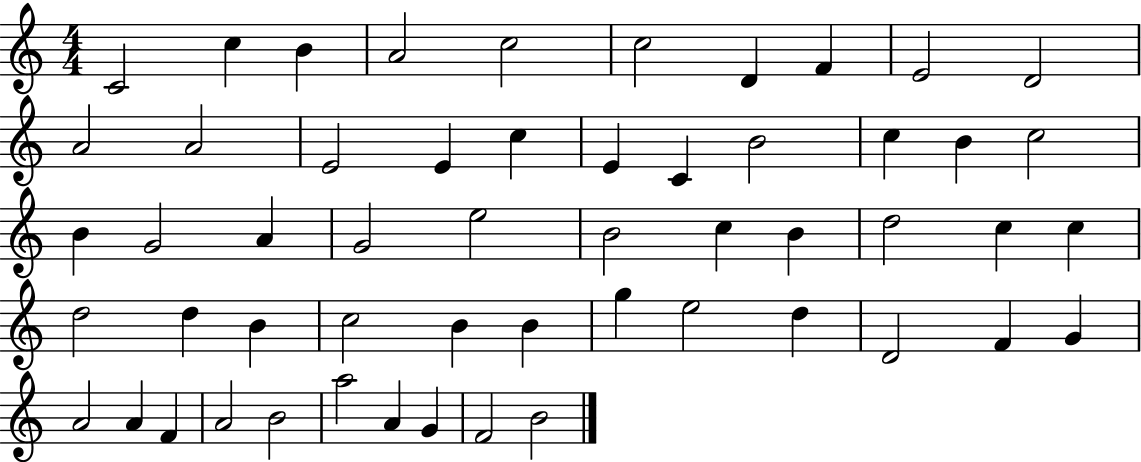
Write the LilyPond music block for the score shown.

{
  \clef treble
  \numericTimeSignature
  \time 4/4
  \key c \major
  c'2 c''4 b'4 | a'2 c''2 | c''2 d'4 f'4 | e'2 d'2 | \break a'2 a'2 | e'2 e'4 c''4 | e'4 c'4 b'2 | c''4 b'4 c''2 | \break b'4 g'2 a'4 | g'2 e''2 | b'2 c''4 b'4 | d''2 c''4 c''4 | \break d''2 d''4 b'4 | c''2 b'4 b'4 | g''4 e''2 d''4 | d'2 f'4 g'4 | \break a'2 a'4 f'4 | a'2 b'2 | a''2 a'4 g'4 | f'2 b'2 | \break \bar "|."
}